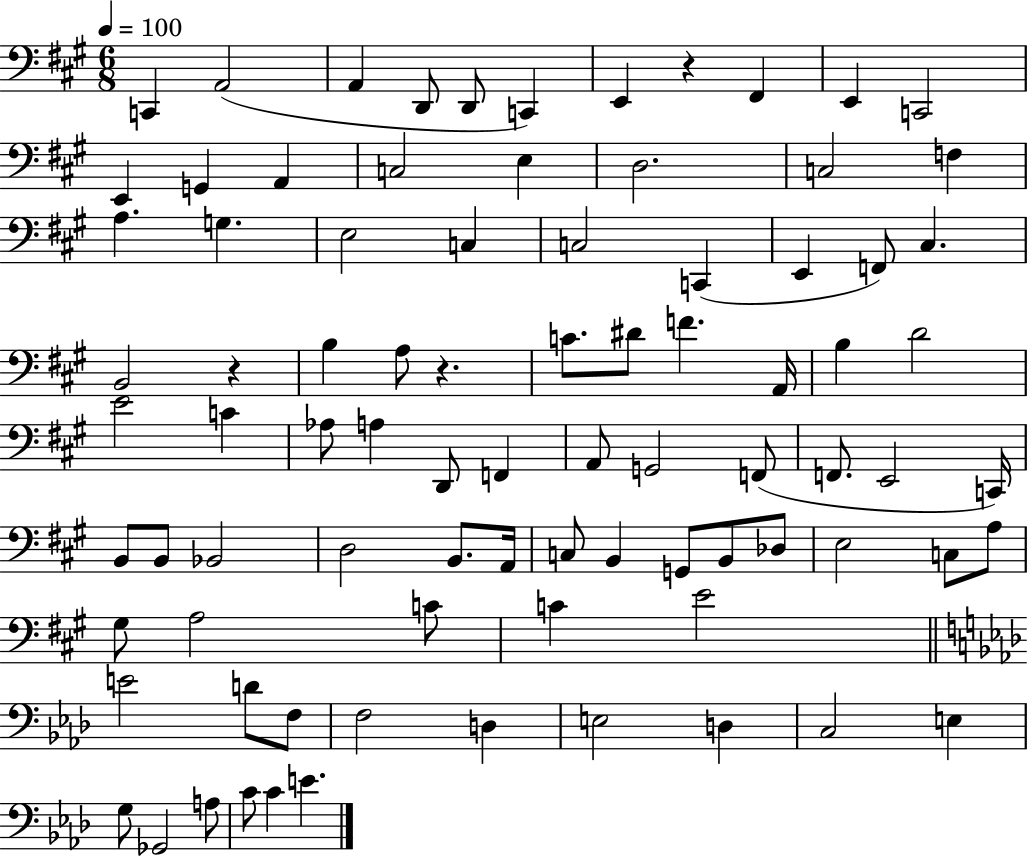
C2/q A2/h A2/q D2/e D2/e C2/q E2/q R/q F#2/q E2/q C2/h E2/q G2/q A2/q C3/h E3/q D3/h. C3/h F3/q A3/q. G3/q. E3/h C3/q C3/h C2/q E2/q F2/e C#3/q. B2/h R/q B3/q A3/e R/q. C4/e. D#4/e F4/q. A2/s B3/q D4/h E4/h C4/q Ab3/e A3/q D2/e F2/q A2/e G2/h F2/e F2/e. E2/h C2/s B2/e B2/e Bb2/h D3/h B2/e. A2/s C3/e B2/q G2/e B2/e Db3/e E3/h C3/e A3/e G#3/e A3/h C4/e C4/q E4/h E4/h D4/e F3/e F3/h D3/q E3/h D3/q C3/h E3/q G3/e Gb2/h A3/e C4/e C4/q E4/q.